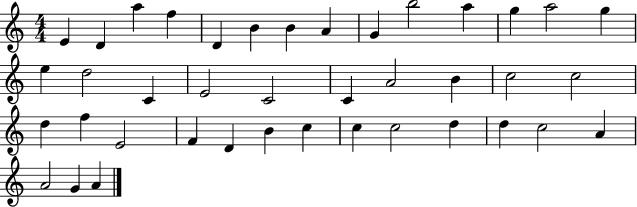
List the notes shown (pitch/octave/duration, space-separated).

E4/q D4/q A5/q F5/q D4/q B4/q B4/q A4/q G4/q B5/h A5/q G5/q A5/h G5/q E5/q D5/h C4/q E4/h C4/h C4/q A4/h B4/q C5/h C5/h D5/q F5/q E4/h F4/q D4/q B4/q C5/q C5/q C5/h D5/q D5/q C5/h A4/q A4/h G4/q A4/q